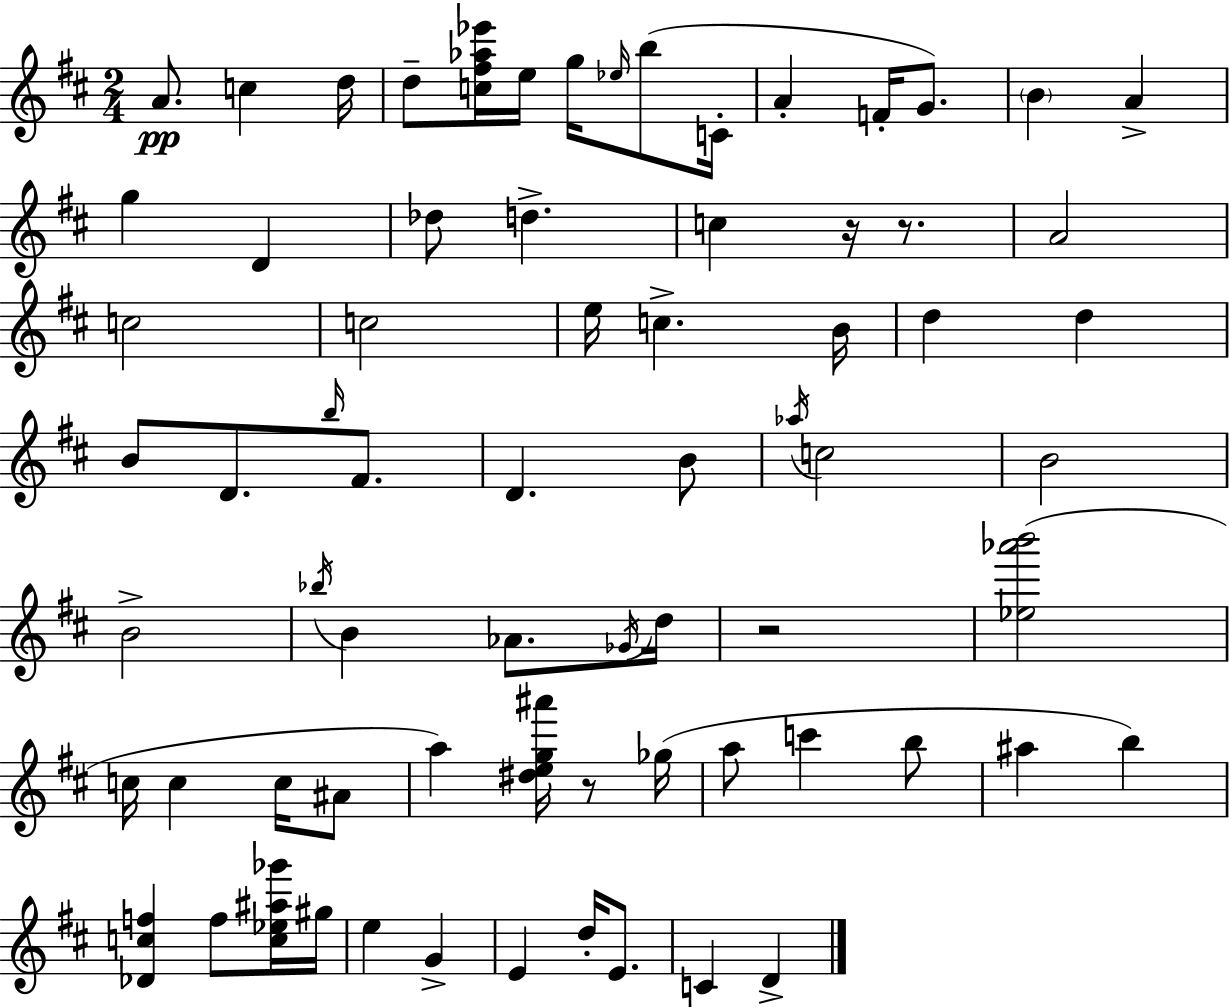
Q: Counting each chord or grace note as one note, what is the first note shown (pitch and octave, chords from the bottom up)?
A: A4